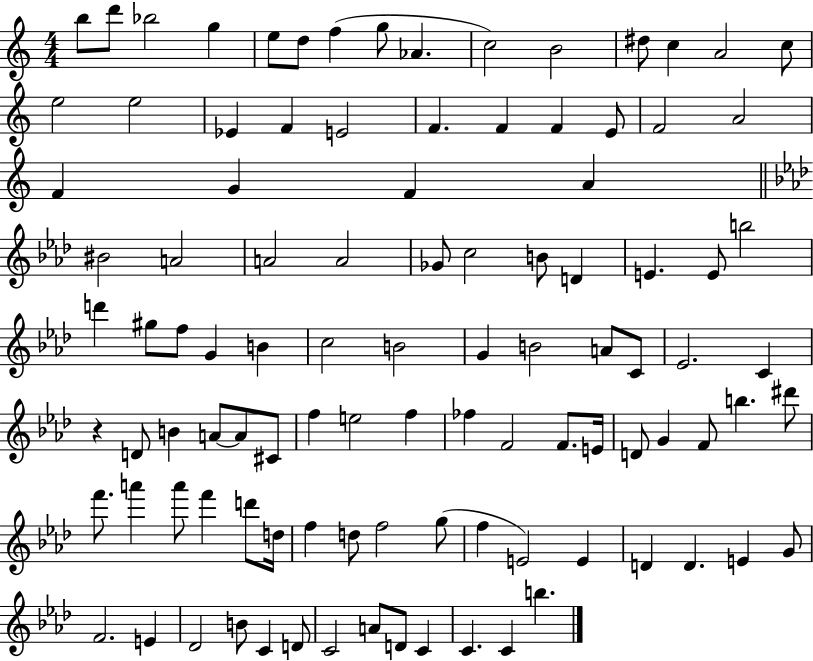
{
  \clef treble
  \numericTimeSignature
  \time 4/4
  \key c \major
  b''8 d'''8 bes''2 g''4 | e''8 d''8 f''4( g''8 aes'4. | c''2) b'2 | dis''8 c''4 a'2 c''8 | \break e''2 e''2 | ees'4 f'4 e'2 | f'4. f'4 f'4 e'8 | f'2 a'2 | \break f'4 g'4 f'4 a'4 | \bar "||" \break \key aes \major bis'2 a'2 | a'2 a'2 | ges'8 c''2 b'8 d'4 | e'4. e'8 b''2 | \break d'''4 gis''8 f''8 g'4 b'4 | c''2 b'2 | g'4 b'2 a'8 c'8 | ees'2. c'4 | \break r4 d'8 b'4 a'8~ a'8 cis'8 | f''4 e''2 f''4 | fes''4 f'2 f'8. e'16 | d'8 g'4 f'8 b''4. dis'''8 | \break f'''8. a'''4 a'''8 f'''4 d'''8 d''16 | f''4 d''8 f''2 g''8( | f''4 e'2) e'4 | d'4 d'4. e'4 g'8 | \break f'2. e'4 | des'2 b'8 c'4 d'8 | c'2 a'8 d'8 c'4 | c'4. c'4 b''4. | \break \bar "|."
}